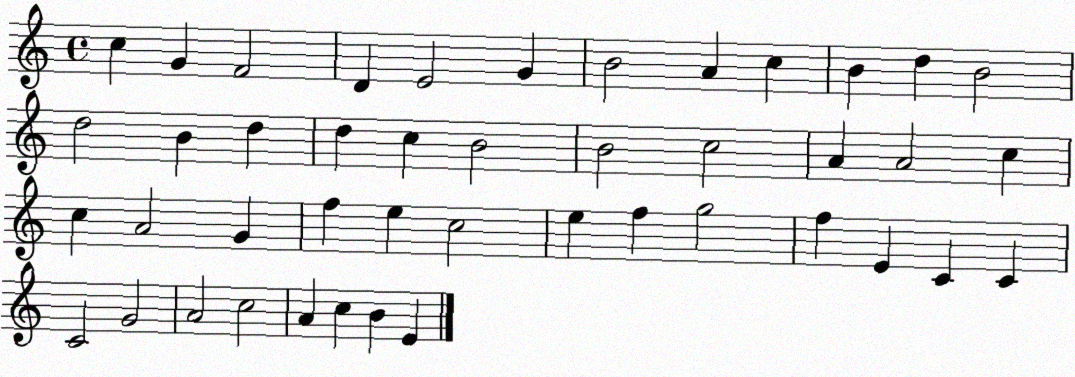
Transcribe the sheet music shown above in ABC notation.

X:1
T:
M:C
L:1/8
K:C
c2 G2 F4 | D2 E4 G2 | B4 A2 c2 | B2 d2 B4 |
d4 B2 d2 | d2 c2 B4 | B4 c4 | A2 A4 c2 |
c2 A4 G2 | f2 e2 c4 | e2 f2 g4 | f2 E2 C2 C2 |
C4 G4 | A4 c4 | A2 c2 B2 E2 |]